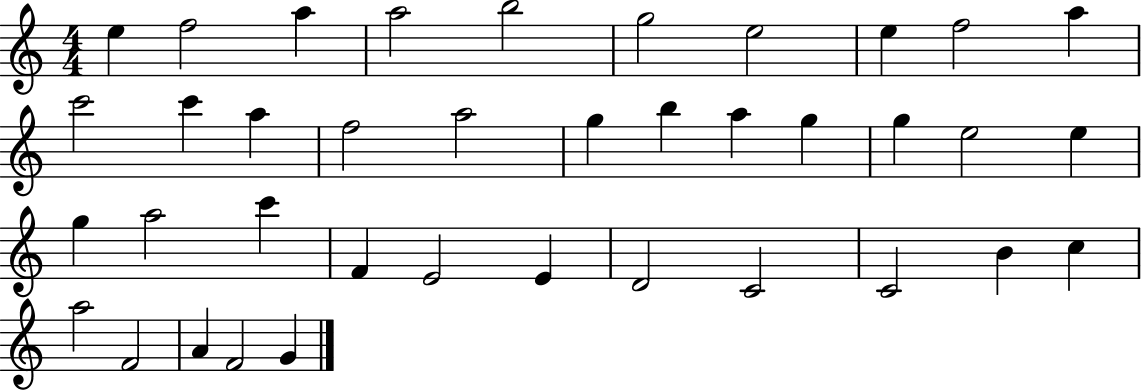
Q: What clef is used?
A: treble